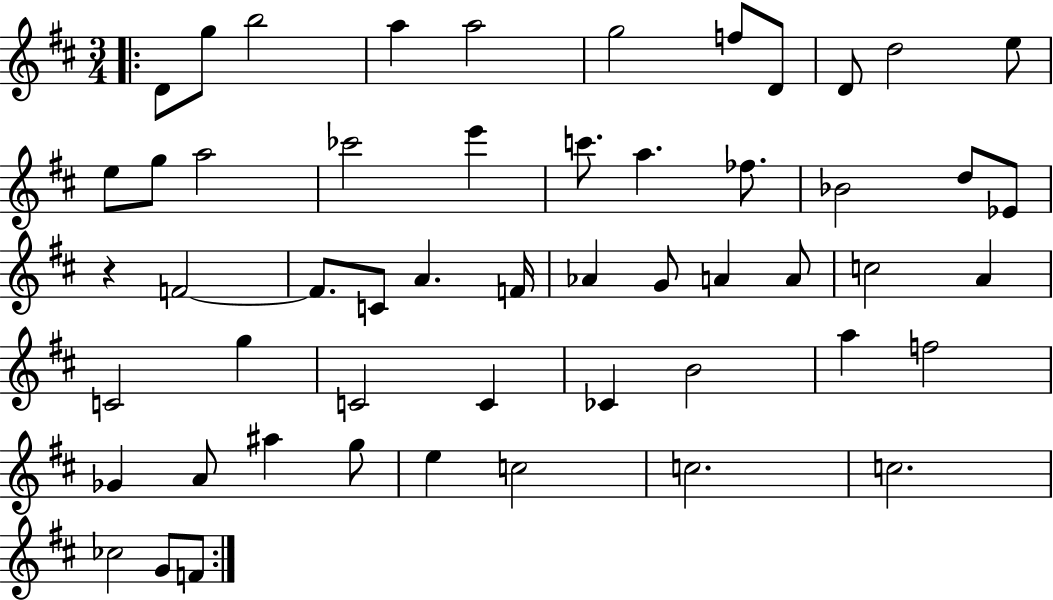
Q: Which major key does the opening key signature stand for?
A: D major